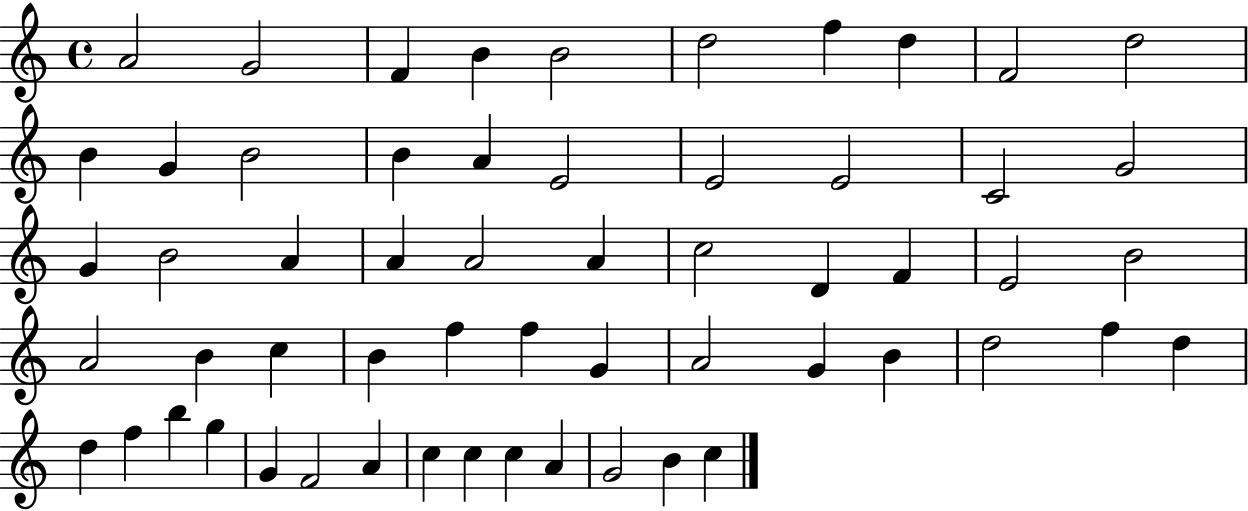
X:1
T:
M:C
L:1/8
K:C
A4 G4 | F2 B2 B4 | d4 f2 d2 | F4 d4 |
B2 G2 B4 | B2 A2 E4 | E4 E4 | C4 G4 |
G2 B4 A2 | A2 A4 A2 | c4 D2 F2 | E4 B4 |
A4 B2 c2 | B2 f2 f2 G2 | A4 G2 B2 | d4 f2 d2 |
d2 f2 b2 g2 | G2 F4 A2 | c2 c2 c2 A2 | G4 B2 c2 |]